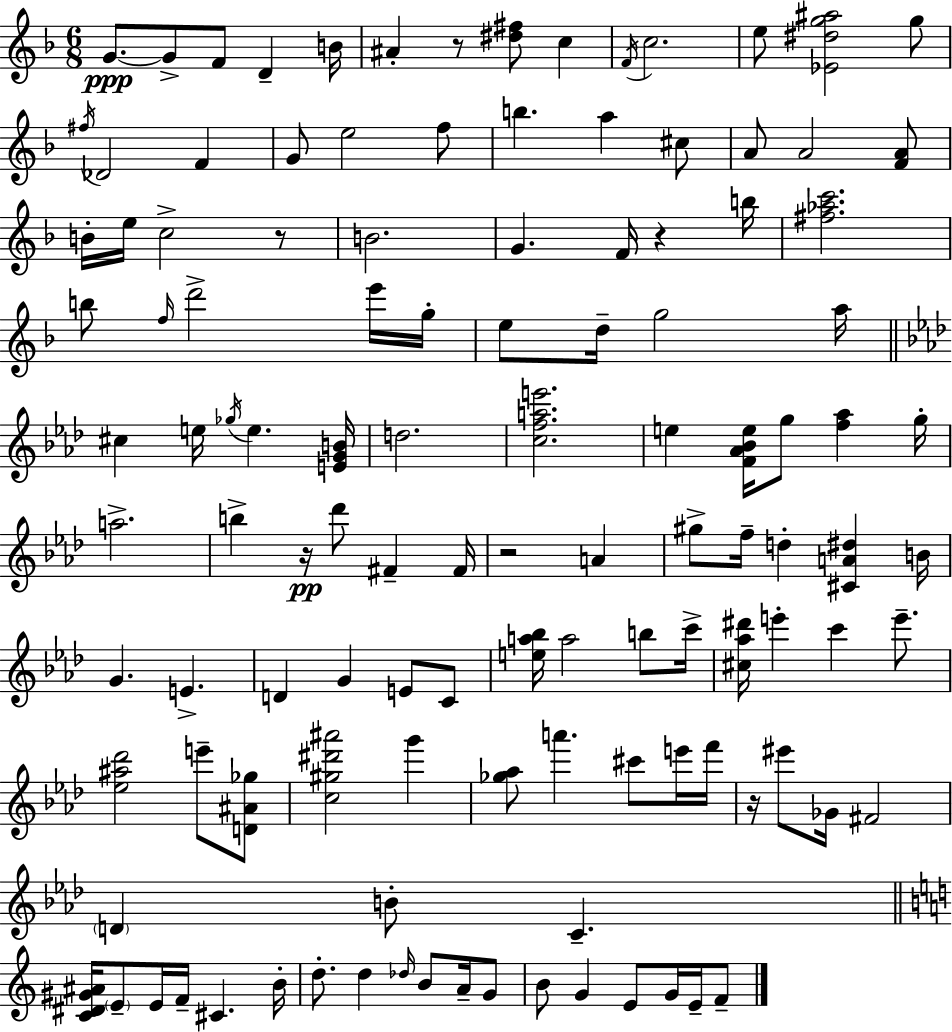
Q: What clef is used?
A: treble